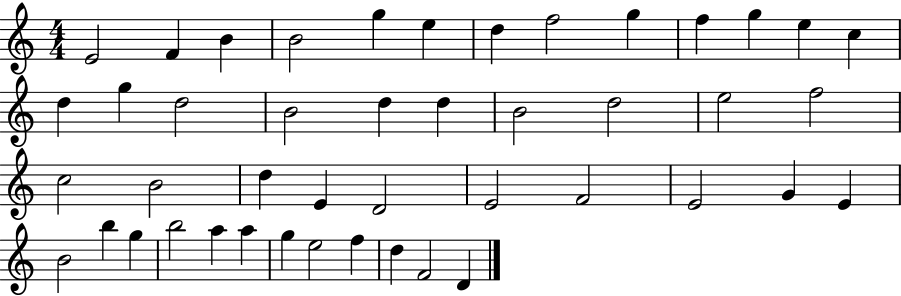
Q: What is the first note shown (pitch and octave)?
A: E4